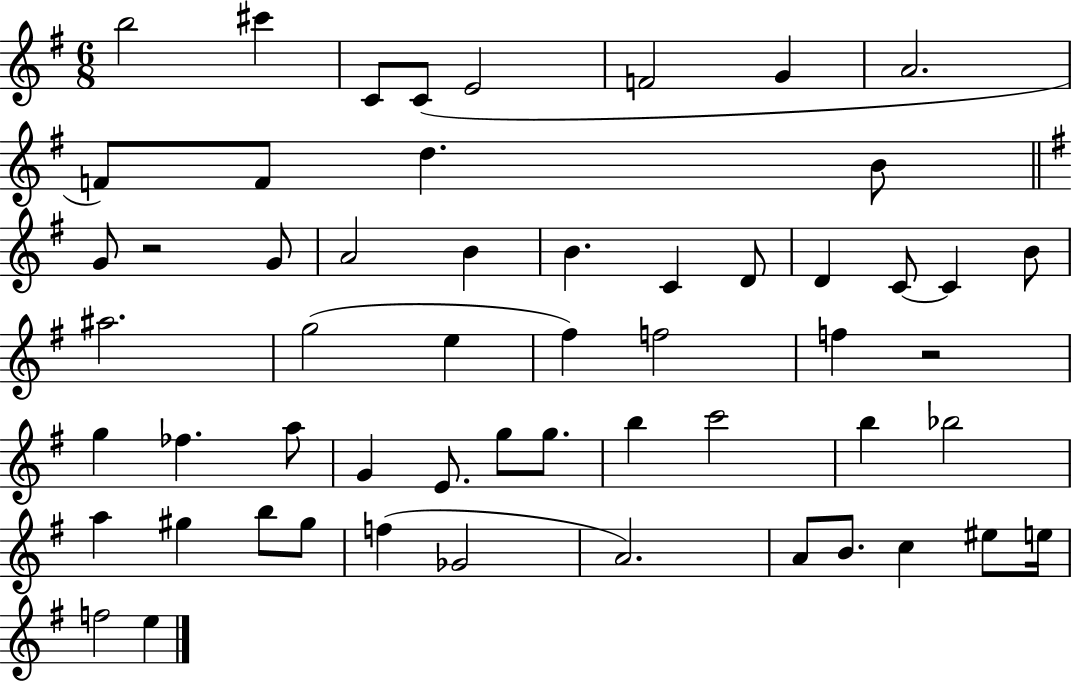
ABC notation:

X:1
T:
M:6/8
L:1/8
K:G
b4 ^c'2 | C (C E4 | =F4 G2 | A6 |
=F) =F d3 B ||
K:Em
G z4 G | A4 B2 | B3 C2 D | D2 C- C2 B |
^a6 | (g4 e2 | f2) =f4 | =f2 z4 |
g2 _f3 a | G2 E3/2 g g3/2 | b2 c'4 | b2 _b4 |
a2 ^g2 b ^g | (=f2 _G4 | A6) | A B3/2 c2 ^e =e/2 |
=f4 e2 |]